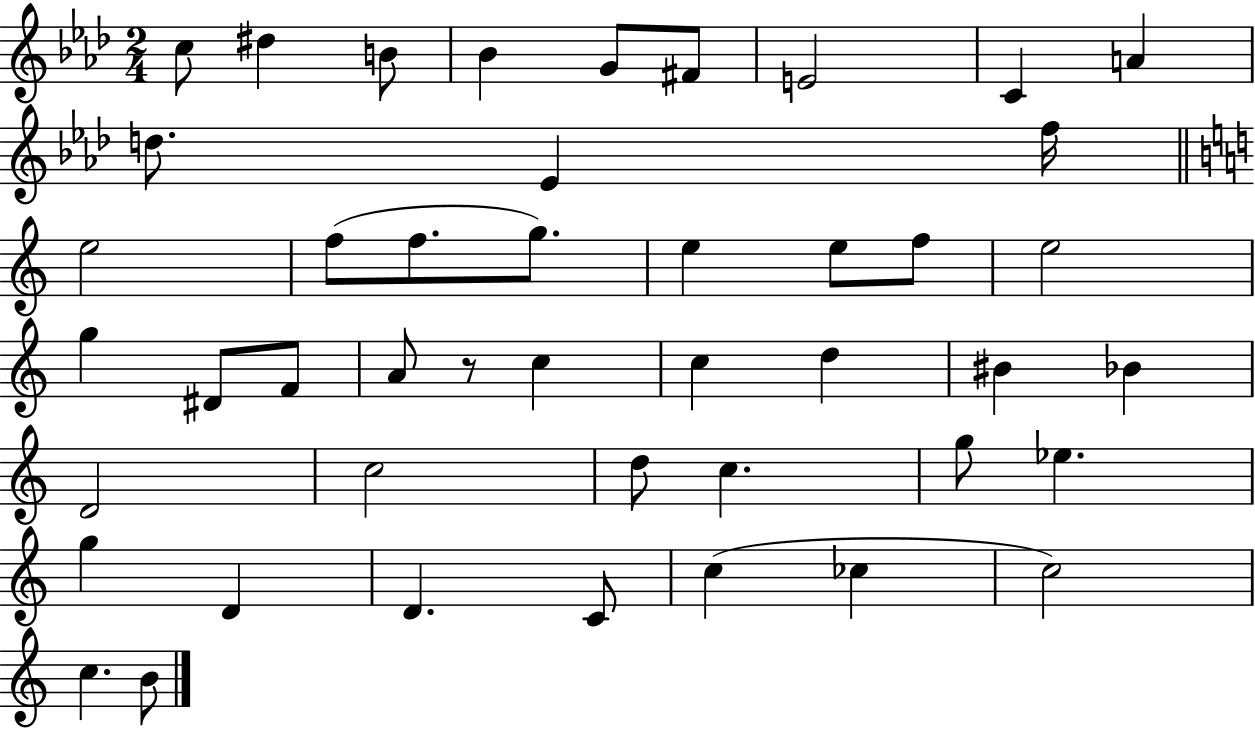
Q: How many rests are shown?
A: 1